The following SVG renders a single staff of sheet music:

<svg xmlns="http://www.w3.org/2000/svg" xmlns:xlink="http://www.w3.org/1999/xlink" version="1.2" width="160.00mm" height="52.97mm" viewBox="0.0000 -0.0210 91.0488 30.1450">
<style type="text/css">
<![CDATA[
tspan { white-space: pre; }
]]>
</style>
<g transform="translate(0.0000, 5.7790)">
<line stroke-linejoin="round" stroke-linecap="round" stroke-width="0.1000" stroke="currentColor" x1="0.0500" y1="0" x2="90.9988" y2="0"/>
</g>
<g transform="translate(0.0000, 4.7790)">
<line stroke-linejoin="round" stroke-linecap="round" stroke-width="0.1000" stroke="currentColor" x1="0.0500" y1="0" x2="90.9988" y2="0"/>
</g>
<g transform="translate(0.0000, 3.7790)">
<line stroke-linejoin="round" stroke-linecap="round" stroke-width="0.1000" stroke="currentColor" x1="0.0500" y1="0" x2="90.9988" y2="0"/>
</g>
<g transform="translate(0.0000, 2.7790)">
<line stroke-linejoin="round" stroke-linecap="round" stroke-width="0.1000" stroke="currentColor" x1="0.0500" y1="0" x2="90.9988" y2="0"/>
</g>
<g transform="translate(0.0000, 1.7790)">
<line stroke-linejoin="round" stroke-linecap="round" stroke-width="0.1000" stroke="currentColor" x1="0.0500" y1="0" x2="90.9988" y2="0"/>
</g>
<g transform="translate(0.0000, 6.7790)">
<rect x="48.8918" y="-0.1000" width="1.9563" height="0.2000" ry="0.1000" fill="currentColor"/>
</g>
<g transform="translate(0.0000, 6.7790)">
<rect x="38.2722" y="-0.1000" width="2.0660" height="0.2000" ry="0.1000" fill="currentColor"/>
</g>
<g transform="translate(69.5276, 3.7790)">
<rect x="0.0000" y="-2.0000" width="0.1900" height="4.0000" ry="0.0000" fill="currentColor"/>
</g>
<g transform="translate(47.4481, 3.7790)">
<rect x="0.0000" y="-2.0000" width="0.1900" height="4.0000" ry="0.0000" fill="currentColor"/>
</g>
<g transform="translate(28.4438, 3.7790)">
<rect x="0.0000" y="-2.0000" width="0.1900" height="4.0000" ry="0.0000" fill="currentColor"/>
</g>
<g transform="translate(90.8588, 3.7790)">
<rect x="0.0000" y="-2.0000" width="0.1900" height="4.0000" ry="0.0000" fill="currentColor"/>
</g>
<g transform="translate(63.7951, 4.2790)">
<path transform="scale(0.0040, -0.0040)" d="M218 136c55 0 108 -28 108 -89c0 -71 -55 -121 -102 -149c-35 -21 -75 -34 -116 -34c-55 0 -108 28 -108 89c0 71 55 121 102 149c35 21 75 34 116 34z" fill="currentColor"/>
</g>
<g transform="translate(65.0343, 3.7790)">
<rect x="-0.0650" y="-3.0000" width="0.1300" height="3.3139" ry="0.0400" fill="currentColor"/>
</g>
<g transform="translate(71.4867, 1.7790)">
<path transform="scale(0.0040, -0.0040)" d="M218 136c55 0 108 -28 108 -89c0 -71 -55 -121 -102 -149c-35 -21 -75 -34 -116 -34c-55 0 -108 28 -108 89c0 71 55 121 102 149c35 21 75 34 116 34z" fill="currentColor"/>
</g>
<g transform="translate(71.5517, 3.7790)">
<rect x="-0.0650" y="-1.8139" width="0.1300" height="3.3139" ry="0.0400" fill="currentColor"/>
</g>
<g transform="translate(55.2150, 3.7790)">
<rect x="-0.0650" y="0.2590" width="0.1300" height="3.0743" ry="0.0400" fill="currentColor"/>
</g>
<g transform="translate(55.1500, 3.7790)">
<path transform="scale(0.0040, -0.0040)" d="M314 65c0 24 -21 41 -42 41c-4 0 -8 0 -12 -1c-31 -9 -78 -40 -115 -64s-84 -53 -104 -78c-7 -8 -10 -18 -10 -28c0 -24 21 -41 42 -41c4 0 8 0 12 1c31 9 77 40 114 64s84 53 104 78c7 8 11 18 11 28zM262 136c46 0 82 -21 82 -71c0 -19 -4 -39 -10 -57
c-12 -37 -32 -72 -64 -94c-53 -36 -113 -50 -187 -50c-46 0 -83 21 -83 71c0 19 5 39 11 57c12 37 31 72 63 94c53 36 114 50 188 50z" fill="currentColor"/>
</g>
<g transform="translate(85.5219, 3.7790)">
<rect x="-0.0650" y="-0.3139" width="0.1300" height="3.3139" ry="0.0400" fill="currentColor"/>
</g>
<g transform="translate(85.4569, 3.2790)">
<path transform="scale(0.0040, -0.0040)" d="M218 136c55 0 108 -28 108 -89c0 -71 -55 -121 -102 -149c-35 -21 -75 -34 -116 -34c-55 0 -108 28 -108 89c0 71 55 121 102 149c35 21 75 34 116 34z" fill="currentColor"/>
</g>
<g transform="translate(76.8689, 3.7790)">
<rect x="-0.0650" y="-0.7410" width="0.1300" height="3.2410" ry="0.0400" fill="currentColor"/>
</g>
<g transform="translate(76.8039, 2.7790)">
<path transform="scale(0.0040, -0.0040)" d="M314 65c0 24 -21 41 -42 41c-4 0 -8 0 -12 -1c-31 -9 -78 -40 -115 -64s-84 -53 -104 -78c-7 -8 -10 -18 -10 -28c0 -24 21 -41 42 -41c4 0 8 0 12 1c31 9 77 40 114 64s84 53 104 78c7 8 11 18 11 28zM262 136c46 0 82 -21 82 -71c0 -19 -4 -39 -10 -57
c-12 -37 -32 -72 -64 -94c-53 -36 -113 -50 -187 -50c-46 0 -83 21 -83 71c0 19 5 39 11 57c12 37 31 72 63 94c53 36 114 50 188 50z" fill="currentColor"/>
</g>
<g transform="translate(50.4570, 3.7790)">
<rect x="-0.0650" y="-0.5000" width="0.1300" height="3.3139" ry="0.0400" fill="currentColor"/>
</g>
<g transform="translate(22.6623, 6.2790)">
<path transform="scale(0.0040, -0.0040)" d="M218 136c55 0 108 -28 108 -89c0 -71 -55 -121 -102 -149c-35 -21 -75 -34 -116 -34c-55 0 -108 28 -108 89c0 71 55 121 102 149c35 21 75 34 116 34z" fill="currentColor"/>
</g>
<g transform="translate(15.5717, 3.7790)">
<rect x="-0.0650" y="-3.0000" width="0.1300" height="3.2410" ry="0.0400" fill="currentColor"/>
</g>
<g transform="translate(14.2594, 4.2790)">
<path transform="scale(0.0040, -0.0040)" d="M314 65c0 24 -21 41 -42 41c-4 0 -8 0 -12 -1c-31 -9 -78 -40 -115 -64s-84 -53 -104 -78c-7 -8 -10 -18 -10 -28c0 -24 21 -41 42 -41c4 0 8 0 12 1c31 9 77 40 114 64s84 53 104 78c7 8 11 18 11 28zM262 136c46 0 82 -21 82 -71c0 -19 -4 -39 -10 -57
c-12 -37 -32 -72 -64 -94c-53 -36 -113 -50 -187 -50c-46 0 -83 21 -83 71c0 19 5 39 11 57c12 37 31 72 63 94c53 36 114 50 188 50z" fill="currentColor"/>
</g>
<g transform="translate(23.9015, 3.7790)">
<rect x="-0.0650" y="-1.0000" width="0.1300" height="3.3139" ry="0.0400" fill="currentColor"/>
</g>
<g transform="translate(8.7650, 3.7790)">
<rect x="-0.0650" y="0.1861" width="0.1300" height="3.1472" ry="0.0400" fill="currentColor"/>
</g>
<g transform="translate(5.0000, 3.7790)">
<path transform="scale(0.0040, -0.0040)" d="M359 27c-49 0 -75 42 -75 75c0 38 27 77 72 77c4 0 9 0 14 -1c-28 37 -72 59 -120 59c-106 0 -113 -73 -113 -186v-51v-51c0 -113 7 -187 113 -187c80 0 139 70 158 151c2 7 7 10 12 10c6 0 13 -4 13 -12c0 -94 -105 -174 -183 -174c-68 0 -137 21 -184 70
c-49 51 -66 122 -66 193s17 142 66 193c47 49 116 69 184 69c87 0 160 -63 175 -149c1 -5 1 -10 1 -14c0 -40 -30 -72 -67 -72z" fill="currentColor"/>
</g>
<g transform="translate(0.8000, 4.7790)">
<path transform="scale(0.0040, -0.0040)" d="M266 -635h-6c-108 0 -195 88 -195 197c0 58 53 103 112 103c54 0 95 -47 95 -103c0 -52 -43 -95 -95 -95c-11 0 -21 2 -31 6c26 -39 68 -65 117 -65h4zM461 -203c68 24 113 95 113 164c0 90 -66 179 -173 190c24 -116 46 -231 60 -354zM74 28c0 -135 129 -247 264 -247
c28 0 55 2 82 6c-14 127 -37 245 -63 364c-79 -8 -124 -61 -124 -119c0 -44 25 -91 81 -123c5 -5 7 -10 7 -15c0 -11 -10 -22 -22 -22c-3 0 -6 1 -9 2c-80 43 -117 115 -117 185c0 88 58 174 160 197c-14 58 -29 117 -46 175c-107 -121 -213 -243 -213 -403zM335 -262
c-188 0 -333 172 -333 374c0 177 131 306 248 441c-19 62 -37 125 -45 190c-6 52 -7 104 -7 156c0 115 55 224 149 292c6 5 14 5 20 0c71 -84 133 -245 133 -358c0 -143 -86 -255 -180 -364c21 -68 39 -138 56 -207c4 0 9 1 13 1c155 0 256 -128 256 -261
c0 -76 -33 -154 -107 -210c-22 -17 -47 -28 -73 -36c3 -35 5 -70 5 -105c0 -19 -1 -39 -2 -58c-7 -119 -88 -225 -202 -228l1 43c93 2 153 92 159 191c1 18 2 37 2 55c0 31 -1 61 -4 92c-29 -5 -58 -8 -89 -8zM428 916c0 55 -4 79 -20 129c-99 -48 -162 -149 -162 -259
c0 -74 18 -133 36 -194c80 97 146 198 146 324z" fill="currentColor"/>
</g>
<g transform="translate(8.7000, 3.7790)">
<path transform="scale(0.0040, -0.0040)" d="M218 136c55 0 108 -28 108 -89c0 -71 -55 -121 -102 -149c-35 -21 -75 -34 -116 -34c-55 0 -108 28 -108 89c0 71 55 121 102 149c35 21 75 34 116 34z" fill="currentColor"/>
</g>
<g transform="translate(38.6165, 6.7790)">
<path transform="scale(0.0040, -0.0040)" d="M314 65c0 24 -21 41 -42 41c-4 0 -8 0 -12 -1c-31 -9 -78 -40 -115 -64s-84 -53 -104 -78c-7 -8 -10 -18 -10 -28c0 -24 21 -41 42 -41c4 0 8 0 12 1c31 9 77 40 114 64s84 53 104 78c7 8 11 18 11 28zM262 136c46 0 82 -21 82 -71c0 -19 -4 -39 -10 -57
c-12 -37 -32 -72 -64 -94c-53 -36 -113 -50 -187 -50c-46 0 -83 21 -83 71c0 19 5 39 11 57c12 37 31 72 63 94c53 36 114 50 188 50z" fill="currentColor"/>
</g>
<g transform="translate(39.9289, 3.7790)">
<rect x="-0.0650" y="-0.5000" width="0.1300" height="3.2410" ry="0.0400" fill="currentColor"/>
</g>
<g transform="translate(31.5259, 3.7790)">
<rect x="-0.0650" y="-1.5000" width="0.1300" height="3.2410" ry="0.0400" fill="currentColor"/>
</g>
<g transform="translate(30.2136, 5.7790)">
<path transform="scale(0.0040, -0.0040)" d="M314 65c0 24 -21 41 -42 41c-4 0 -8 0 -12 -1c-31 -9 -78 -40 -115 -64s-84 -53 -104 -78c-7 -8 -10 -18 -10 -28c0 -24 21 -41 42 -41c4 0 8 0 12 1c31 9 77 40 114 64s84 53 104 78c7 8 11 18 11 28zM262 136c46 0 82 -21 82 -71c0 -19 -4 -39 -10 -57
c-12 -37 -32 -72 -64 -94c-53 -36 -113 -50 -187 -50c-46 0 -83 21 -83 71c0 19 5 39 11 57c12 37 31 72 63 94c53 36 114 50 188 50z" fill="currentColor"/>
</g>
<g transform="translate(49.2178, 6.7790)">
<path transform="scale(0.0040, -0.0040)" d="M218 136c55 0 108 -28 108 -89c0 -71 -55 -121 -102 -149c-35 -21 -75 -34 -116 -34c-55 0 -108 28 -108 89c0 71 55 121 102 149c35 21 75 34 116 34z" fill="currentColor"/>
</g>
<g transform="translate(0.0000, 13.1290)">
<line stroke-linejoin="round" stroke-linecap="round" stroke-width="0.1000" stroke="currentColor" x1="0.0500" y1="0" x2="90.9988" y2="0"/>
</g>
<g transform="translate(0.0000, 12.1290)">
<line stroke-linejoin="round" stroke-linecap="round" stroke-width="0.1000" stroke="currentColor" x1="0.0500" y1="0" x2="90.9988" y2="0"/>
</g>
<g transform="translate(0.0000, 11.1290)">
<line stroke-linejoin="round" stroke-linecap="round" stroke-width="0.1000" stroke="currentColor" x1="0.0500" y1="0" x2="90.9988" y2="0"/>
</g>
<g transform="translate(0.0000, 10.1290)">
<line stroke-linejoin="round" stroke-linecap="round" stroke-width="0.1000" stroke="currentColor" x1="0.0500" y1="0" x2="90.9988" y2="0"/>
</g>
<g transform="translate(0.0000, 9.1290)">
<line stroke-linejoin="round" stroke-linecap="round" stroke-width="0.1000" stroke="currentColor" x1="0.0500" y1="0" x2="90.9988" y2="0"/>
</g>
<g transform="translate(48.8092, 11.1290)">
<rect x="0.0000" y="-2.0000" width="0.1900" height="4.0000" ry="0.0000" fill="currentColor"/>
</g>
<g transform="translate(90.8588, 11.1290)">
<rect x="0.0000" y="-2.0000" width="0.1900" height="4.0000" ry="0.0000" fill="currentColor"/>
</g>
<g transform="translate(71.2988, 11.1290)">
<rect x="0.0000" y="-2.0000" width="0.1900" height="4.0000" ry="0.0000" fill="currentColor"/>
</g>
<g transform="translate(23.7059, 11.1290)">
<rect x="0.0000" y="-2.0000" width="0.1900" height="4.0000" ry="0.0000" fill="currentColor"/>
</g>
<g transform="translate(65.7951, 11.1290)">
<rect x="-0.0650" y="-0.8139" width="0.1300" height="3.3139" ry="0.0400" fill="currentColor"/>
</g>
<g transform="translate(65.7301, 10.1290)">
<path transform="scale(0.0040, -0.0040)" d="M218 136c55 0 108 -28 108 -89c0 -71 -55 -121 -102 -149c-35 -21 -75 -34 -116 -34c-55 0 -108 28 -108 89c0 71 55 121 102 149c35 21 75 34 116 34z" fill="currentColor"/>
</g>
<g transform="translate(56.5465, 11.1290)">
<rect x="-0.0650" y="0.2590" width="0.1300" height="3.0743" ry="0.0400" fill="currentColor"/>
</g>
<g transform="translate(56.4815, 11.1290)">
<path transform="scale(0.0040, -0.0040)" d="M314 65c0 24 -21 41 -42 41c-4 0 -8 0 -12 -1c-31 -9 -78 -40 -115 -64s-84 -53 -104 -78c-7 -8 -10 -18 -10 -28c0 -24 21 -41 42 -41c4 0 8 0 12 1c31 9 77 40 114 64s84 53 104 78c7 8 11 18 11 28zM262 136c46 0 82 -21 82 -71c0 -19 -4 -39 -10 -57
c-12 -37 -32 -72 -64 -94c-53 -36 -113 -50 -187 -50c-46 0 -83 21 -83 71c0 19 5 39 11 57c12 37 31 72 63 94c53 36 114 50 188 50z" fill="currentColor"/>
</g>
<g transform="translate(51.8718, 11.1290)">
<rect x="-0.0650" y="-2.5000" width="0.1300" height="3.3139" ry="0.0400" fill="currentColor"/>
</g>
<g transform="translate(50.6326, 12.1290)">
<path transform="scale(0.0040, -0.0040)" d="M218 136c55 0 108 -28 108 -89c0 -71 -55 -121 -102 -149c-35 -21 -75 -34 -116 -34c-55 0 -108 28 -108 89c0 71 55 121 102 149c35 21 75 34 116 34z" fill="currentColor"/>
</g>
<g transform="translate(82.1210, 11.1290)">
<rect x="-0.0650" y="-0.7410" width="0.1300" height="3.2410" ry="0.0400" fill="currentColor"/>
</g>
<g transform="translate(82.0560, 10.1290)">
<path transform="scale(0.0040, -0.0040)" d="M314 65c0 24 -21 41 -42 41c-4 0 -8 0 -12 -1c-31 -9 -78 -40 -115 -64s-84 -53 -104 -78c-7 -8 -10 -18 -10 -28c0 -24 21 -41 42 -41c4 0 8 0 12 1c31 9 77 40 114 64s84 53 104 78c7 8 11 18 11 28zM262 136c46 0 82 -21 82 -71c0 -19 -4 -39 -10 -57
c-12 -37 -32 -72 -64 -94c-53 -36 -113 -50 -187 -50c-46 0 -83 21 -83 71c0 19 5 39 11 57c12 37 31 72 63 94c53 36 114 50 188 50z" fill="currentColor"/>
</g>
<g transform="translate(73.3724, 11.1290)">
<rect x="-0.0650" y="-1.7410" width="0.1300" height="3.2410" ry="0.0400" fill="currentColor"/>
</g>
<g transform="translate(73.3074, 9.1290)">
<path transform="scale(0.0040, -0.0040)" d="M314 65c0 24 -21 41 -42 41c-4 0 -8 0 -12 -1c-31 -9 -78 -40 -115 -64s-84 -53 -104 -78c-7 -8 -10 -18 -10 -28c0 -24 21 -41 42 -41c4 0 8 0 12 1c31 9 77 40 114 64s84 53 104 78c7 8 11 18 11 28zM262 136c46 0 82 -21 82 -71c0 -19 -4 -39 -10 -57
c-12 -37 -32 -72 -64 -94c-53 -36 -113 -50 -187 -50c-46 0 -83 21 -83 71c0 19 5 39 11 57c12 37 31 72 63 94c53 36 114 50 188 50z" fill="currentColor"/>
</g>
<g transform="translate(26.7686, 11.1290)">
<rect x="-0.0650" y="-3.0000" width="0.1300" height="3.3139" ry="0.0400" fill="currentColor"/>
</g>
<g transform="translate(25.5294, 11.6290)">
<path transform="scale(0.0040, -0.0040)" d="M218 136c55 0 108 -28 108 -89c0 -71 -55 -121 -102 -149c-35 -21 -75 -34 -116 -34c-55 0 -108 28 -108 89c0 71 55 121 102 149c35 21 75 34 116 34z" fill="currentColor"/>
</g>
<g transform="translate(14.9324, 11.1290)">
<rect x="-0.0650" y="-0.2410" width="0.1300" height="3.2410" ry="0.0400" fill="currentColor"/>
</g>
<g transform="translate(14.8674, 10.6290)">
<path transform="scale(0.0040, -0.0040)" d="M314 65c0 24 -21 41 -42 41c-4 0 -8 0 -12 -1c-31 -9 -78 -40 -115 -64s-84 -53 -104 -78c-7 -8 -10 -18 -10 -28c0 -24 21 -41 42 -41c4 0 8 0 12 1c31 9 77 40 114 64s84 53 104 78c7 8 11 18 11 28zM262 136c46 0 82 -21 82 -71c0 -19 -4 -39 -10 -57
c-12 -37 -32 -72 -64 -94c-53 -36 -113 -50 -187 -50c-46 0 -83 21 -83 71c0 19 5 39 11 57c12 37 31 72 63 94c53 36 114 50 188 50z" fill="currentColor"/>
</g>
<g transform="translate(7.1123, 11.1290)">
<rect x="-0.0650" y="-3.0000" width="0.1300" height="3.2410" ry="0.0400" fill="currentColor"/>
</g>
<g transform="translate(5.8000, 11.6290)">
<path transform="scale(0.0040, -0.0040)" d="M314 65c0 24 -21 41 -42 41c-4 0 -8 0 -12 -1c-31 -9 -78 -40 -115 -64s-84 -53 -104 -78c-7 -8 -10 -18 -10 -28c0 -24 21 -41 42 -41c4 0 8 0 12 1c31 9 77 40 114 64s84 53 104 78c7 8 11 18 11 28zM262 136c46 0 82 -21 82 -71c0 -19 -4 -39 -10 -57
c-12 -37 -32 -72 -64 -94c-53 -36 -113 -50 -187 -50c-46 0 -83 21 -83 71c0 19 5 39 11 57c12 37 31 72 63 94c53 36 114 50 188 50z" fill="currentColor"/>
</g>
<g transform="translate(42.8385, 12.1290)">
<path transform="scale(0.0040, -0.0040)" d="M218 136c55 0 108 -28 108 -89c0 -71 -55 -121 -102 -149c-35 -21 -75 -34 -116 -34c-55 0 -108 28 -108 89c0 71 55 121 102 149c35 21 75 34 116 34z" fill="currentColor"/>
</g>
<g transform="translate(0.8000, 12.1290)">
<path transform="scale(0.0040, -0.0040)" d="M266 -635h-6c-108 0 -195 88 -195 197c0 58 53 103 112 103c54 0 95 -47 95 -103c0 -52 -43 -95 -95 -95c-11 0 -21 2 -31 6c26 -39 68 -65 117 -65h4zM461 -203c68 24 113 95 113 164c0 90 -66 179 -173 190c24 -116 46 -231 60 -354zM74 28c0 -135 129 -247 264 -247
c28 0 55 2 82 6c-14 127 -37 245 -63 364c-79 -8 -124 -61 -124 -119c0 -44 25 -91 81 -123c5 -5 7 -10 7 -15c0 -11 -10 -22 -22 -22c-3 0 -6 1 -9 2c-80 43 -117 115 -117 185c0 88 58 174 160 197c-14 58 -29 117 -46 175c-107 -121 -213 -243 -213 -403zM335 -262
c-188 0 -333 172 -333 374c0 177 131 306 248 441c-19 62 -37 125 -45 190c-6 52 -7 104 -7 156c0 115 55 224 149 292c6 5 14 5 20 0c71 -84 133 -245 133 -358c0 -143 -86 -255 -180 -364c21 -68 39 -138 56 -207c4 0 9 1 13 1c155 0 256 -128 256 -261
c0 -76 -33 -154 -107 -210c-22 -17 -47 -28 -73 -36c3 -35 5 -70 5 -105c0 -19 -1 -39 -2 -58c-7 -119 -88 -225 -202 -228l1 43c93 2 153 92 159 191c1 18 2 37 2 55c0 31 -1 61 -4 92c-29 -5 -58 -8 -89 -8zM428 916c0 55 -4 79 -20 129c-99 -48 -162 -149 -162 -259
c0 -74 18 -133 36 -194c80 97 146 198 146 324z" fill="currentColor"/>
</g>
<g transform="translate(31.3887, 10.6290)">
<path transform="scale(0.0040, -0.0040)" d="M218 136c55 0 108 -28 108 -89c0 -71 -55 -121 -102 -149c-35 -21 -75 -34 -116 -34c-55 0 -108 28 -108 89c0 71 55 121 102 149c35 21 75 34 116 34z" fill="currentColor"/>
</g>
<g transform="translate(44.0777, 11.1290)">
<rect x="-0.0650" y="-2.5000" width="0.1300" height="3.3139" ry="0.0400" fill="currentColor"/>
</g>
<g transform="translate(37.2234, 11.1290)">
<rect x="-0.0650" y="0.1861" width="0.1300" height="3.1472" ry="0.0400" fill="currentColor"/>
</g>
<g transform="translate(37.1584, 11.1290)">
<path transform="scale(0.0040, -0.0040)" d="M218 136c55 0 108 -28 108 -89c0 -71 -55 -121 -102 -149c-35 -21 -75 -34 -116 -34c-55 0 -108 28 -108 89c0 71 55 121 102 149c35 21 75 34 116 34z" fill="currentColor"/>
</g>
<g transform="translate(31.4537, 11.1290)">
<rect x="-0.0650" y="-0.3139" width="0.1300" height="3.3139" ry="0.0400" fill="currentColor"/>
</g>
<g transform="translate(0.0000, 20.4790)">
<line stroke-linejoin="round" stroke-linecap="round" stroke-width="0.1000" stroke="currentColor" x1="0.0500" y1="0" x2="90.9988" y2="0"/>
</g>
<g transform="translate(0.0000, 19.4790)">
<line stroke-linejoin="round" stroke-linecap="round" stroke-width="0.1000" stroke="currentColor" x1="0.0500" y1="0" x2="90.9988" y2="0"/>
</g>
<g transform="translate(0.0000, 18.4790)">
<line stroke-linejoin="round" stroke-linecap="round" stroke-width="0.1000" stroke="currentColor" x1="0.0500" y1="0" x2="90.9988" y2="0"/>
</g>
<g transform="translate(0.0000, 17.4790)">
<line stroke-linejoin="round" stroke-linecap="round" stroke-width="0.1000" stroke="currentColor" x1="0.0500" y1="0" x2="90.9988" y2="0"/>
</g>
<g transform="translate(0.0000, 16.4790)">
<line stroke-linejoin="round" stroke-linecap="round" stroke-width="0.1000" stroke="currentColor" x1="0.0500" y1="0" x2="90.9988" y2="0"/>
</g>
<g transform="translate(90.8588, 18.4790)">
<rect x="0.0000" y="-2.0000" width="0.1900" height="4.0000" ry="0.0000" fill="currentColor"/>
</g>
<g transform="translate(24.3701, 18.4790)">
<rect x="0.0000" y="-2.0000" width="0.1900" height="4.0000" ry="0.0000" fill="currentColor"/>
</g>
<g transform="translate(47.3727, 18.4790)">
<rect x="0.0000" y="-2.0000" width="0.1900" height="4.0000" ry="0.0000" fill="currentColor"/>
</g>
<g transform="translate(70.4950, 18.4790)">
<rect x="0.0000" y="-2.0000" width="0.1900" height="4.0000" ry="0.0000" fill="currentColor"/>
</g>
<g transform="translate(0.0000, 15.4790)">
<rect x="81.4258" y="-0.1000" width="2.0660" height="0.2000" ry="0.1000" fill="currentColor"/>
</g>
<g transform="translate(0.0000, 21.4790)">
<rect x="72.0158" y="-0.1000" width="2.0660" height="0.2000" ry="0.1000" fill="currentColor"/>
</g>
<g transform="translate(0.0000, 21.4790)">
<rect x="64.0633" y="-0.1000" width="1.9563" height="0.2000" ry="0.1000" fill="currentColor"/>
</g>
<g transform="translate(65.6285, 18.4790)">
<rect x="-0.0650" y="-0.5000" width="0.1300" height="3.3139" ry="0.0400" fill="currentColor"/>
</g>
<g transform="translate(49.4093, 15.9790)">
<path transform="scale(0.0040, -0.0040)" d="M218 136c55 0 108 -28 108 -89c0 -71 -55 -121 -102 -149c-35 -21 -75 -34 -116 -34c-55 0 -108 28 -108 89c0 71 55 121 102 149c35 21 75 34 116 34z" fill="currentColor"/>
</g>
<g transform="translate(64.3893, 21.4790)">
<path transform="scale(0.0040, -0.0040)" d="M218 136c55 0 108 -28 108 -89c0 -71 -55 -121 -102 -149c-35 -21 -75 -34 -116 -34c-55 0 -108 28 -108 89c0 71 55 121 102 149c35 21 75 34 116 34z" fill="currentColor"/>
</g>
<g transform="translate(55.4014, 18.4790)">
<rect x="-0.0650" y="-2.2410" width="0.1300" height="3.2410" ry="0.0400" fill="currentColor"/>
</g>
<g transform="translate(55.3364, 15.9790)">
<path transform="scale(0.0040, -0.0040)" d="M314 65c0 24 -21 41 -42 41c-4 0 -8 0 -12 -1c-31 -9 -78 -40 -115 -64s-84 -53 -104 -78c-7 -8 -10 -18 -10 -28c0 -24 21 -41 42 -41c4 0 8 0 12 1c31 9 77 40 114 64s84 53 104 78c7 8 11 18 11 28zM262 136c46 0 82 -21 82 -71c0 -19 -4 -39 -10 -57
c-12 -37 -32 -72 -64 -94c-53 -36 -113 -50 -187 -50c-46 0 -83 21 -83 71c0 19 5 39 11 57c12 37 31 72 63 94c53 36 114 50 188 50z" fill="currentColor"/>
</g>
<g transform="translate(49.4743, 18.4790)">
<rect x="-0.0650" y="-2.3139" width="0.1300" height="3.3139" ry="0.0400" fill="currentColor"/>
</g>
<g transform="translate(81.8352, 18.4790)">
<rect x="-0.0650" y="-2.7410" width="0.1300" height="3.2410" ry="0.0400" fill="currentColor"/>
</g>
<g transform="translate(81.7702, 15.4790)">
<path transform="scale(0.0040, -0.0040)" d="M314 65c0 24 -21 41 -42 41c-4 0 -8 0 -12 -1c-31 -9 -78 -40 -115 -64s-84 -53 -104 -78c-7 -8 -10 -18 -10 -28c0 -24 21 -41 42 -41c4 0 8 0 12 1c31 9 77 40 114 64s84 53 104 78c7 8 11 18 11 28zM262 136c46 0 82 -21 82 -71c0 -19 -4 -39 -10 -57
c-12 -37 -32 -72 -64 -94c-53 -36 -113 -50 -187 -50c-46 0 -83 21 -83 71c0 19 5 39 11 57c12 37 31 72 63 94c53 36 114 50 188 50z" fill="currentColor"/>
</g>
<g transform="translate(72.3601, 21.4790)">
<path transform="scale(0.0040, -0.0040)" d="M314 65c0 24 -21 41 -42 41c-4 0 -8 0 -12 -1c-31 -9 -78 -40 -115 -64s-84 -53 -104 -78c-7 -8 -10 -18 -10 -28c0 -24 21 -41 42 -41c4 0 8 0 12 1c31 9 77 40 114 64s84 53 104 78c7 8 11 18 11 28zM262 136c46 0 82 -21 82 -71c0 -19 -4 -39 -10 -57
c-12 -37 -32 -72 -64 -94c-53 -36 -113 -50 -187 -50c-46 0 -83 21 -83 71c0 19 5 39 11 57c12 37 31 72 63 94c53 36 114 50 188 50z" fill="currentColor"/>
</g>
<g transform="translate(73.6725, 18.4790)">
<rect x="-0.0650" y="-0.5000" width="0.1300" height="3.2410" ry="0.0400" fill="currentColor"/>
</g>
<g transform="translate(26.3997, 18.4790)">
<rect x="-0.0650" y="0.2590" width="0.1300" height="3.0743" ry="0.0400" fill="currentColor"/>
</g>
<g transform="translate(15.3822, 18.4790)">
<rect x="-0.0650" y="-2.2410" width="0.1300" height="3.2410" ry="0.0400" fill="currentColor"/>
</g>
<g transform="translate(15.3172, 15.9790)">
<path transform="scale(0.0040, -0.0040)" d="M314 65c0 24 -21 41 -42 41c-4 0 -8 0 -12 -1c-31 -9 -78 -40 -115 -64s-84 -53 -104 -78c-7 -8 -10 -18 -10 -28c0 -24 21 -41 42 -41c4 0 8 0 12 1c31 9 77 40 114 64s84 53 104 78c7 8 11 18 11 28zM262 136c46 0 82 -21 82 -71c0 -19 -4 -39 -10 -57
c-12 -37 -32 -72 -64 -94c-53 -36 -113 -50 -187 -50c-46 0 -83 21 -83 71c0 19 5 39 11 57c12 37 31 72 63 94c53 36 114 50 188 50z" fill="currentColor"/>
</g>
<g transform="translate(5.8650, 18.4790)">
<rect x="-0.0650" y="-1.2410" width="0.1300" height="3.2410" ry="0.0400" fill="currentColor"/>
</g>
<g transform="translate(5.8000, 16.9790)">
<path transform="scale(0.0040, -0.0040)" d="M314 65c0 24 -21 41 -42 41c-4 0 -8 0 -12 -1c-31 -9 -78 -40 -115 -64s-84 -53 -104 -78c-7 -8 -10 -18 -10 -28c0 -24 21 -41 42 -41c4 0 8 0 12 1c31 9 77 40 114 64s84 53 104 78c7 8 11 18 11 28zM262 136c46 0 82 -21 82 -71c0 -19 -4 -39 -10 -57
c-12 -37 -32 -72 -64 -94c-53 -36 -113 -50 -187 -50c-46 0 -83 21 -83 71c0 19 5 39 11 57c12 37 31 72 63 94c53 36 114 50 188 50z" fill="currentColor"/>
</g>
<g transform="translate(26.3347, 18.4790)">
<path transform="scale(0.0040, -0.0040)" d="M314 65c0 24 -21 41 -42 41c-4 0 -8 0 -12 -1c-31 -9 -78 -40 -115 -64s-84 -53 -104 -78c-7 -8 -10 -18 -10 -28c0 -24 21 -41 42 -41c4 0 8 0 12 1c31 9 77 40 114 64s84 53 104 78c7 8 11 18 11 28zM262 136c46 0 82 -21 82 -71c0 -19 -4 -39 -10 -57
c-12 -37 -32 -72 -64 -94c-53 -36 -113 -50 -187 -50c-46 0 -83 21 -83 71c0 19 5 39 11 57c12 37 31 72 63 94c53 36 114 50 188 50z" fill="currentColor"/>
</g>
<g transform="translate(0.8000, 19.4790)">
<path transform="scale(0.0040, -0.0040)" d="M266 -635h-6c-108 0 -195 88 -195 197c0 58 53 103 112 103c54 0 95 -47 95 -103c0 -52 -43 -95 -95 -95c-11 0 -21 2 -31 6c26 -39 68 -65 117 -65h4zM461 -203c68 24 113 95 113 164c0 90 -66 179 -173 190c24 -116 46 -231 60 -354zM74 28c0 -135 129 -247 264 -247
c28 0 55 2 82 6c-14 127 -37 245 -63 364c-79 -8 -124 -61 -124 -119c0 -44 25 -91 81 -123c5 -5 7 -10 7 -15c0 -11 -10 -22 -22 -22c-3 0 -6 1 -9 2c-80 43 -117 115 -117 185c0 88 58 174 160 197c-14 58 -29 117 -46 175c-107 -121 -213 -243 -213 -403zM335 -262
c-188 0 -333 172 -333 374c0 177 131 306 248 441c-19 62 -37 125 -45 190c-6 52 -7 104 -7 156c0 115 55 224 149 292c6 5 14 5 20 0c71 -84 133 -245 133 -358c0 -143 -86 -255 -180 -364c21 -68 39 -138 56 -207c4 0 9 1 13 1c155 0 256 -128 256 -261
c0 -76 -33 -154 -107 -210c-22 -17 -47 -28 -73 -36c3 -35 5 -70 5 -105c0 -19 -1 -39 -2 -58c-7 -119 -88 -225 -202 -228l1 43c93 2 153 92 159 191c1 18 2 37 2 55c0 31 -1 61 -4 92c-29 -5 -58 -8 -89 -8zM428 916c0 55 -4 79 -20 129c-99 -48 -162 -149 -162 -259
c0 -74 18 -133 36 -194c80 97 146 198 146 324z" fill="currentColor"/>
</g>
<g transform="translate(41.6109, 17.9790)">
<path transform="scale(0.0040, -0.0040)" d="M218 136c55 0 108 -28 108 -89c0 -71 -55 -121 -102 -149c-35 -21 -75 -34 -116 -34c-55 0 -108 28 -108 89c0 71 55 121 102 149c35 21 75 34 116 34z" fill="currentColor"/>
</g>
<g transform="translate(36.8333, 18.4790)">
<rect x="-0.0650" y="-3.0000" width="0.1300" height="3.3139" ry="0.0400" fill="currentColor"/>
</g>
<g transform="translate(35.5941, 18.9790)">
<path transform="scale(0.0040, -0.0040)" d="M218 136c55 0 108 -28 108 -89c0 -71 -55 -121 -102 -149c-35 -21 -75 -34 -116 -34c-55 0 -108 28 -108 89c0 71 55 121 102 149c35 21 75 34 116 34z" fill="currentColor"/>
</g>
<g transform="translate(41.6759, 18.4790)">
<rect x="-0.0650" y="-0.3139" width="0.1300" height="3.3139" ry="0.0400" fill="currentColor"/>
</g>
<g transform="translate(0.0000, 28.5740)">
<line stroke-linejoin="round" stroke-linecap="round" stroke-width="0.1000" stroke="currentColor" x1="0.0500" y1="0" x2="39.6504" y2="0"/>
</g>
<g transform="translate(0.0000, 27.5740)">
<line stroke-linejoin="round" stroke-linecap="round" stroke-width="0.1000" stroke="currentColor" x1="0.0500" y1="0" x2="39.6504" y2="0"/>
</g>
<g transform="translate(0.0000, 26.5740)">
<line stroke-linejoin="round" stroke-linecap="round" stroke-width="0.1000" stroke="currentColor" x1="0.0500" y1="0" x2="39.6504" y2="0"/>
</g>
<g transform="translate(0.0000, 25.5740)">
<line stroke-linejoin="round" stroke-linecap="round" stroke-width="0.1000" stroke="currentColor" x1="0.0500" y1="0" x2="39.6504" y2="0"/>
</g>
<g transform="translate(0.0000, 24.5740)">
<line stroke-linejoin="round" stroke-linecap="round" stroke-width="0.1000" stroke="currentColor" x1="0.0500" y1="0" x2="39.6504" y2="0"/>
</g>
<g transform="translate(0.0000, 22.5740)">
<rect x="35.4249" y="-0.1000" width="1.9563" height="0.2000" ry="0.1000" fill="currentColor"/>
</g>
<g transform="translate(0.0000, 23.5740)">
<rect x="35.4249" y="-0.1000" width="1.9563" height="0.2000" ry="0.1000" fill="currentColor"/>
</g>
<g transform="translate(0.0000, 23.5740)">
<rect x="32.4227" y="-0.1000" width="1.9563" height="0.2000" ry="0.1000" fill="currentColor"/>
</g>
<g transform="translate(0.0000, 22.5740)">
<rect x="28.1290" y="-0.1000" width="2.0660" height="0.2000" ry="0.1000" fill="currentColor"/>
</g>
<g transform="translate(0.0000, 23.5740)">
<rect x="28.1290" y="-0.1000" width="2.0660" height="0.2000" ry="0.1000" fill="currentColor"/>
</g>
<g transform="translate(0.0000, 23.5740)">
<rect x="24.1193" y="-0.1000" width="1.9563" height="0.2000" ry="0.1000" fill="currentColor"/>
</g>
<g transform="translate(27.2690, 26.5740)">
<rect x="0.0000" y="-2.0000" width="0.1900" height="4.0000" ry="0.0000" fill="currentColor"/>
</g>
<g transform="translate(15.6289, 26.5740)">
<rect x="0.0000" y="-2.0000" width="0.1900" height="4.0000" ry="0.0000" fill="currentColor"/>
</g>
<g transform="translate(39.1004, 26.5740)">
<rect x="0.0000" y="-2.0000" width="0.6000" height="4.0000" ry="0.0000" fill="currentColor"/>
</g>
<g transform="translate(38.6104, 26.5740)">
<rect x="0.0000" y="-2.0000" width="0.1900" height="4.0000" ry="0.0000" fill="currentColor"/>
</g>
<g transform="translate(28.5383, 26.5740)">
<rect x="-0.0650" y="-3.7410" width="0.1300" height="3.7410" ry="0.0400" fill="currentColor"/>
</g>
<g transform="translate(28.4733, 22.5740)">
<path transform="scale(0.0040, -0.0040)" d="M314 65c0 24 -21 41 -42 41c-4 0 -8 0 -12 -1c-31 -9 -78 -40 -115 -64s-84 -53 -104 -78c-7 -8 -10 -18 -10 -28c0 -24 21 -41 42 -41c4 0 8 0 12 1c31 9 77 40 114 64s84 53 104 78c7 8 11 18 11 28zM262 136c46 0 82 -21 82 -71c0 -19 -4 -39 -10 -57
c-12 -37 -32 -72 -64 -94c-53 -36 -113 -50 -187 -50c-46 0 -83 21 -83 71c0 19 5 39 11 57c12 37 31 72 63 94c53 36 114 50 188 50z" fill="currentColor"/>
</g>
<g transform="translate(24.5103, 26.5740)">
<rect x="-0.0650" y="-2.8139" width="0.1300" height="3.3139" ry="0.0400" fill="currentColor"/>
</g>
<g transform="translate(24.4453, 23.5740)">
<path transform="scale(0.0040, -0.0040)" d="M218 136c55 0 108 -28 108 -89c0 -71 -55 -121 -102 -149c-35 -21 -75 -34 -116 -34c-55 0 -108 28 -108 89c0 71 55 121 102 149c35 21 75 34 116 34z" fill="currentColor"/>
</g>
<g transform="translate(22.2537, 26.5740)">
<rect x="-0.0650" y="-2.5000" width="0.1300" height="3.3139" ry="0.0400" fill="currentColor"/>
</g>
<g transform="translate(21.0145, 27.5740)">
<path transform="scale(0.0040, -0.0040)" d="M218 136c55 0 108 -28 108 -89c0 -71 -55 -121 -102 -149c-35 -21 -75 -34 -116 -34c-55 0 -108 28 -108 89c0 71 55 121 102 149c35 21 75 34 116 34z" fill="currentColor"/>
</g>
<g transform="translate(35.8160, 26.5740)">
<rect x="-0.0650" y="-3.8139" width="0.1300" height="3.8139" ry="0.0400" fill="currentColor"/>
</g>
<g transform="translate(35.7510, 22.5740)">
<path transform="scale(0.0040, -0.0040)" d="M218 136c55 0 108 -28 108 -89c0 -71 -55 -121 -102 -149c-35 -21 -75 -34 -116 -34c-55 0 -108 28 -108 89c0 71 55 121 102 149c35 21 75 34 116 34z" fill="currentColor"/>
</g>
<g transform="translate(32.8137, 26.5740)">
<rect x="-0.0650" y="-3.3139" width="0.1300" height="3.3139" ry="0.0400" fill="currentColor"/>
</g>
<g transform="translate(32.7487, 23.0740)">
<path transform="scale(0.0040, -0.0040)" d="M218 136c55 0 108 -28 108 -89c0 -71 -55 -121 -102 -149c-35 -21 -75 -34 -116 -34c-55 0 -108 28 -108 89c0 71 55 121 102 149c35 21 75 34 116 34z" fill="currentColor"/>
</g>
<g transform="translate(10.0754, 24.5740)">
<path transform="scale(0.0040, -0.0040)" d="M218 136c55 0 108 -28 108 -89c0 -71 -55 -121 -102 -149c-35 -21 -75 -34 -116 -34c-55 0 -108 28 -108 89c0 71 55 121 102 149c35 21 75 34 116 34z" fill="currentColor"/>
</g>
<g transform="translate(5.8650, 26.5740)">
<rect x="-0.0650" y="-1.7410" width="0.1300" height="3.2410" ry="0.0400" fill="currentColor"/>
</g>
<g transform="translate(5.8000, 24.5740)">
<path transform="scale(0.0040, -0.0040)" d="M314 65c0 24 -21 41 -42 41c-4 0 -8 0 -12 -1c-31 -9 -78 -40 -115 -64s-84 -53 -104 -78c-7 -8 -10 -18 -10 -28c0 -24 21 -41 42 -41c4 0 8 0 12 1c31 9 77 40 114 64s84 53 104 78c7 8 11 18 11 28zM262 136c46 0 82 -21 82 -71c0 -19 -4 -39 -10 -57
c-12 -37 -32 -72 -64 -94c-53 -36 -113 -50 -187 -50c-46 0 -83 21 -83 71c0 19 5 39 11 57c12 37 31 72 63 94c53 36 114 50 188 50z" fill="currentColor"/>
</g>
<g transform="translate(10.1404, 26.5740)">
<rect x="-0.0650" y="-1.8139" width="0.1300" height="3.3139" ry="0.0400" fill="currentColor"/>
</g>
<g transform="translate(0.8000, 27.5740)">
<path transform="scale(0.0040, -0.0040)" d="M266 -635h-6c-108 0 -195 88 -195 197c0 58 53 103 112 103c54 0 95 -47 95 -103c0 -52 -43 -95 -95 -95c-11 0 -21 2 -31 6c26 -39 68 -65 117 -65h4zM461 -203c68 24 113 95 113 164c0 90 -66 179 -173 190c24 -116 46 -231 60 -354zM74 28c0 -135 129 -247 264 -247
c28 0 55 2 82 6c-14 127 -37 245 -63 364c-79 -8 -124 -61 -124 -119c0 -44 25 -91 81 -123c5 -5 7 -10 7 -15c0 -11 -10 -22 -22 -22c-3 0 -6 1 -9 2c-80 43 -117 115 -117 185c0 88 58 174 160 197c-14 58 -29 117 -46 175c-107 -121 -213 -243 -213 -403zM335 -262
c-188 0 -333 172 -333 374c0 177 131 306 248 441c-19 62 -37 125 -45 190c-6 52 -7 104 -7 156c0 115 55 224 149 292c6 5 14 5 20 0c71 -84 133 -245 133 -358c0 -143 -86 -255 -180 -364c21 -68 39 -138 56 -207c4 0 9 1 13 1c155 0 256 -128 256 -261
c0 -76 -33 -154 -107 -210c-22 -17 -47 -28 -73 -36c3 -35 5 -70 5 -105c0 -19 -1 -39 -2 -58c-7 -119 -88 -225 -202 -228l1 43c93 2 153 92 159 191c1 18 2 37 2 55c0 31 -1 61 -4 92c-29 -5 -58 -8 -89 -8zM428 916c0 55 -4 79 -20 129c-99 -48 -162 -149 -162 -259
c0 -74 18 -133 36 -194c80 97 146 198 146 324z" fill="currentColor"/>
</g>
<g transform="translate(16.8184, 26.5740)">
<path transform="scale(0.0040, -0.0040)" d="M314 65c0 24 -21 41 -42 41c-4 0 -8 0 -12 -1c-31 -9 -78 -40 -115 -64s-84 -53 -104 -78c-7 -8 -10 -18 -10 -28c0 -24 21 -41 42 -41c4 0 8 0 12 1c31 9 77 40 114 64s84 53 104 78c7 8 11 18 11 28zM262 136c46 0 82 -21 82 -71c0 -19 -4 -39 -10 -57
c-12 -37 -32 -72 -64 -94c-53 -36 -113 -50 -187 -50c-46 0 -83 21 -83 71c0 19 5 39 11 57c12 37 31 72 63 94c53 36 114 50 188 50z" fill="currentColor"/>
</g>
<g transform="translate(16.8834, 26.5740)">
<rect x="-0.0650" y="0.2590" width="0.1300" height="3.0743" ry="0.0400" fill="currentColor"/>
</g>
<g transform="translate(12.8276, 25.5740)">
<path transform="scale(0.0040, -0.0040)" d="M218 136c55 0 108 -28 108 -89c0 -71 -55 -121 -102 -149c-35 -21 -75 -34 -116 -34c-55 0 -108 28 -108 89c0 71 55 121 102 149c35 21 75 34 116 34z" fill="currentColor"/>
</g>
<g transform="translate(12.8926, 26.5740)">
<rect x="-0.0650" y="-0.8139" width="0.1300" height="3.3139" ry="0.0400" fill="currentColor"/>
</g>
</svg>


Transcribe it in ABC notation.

X:1
T:
M:C
L:1/8
K:C
B2 A4 D2 | E4 C4 | C2 B4 A2 | f2 d4 c2 |
A4 c4 | A2 c2 B2 G2 | G2 B4 d2 | f4 d4 |
e4 g4 | B4 A2 c2 | g2 g4 C2 | C4 a4 |
f4 f2 d2 | B4 G2 a2 | c'4 b2 c'2 |]